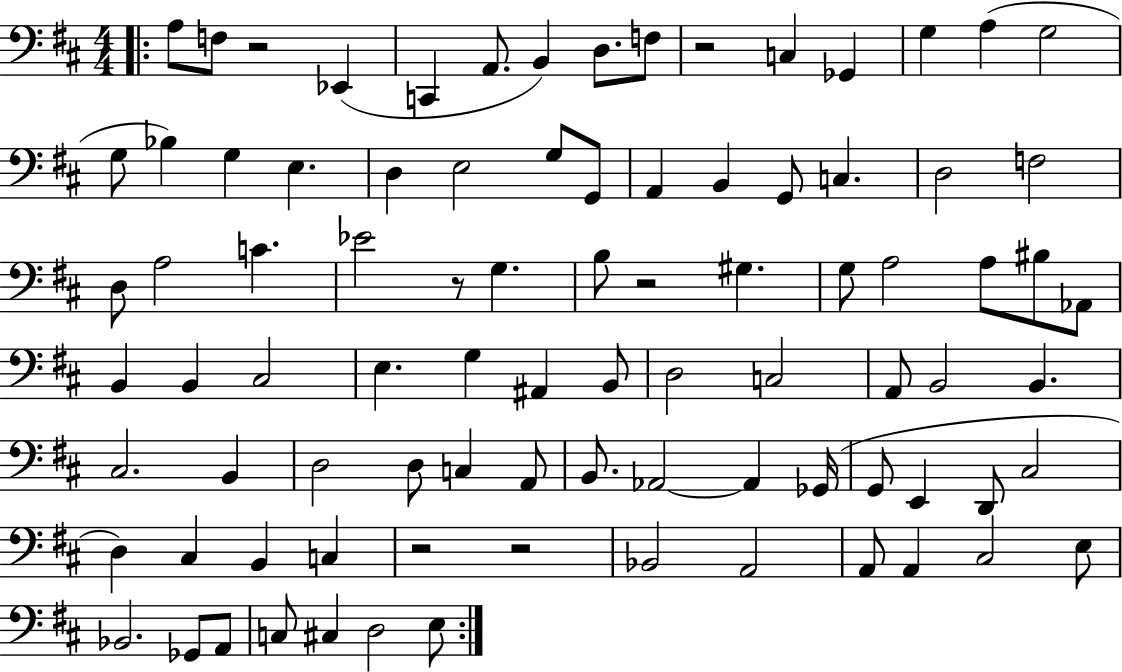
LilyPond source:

{
  \clef bass
  \numericTimeSignature
  \time 4/4
  \key d \major
  \repeat volta 2 { \bar ".|:" a8 f8 r2 ees,4( | c,4 a,8. b,4) d8. f8 | r2 c4 ges,4 | g4 a4( g2 | \break g8 bes4) g4 e4. | d4 e2 g8 g,8 | a,4 b,4 g,8 c4. | d2 f2 | \break d8 a2 c'4. | ees'2 r8 g4. | b8 r2 gis4. | g8 a2 a8 bis8 aes,8 | \break b,4 b,4 cis2 | e4. g4 ais,4 b,8 | d2 c2 | a,8 b,2 b,4. | \break cis2. b,4 | d2 d8 c4 a,8 | b,8. aes,2~ aes,4 ges,16( | g,8 e,4 d,8 cis2 | \break d4) cis4 b,4 c4 | r2 r2 | bes,2 a,2 | a,8 a,4 cis2 e8 | \break bes,2. ges,8 a,8 | c8 cis4 d2 e8 | }
}